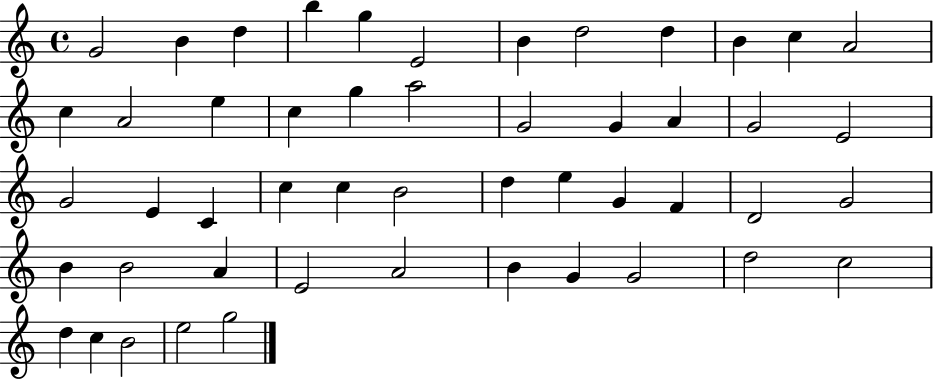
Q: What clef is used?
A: treble